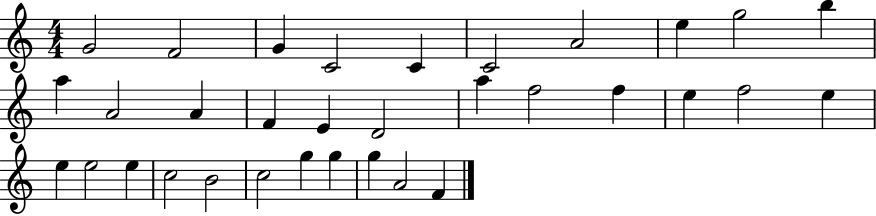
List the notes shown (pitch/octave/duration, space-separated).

G4/h F4/h G4/q C4/h C4/q C4/h A4/h E5/q G5/h B5/q A5/q A4/h A4/q F4/q E4/q D4/h A5/q F5/h F5/q E5/q F5/h E5/q E5/q E5/h E5/q C5/h B4/h C5/h G5/q G5/q G5/q A4/h F4/q